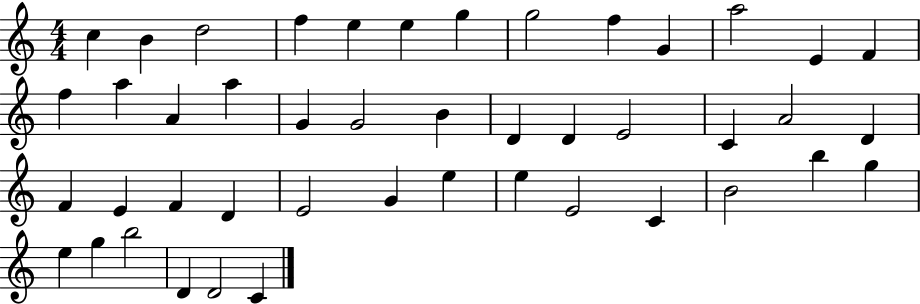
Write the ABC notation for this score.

X:1
T:
M:4/4
L:1/8
K:C
c2 B2 d4 | f2 e2 e2 g2 | g4 f2 G2 | a4 E2 F2 |
f2 a2 A2 a2 | G2 G4 B2 | D2 D2 E4 | C2 A4 D2 |
F2 E2 F2 D2 | E4 G2 e2 | e2 E4 C2 | B4 b2 g2 |
e2 g2 b4 | D2 D4 C2 |]